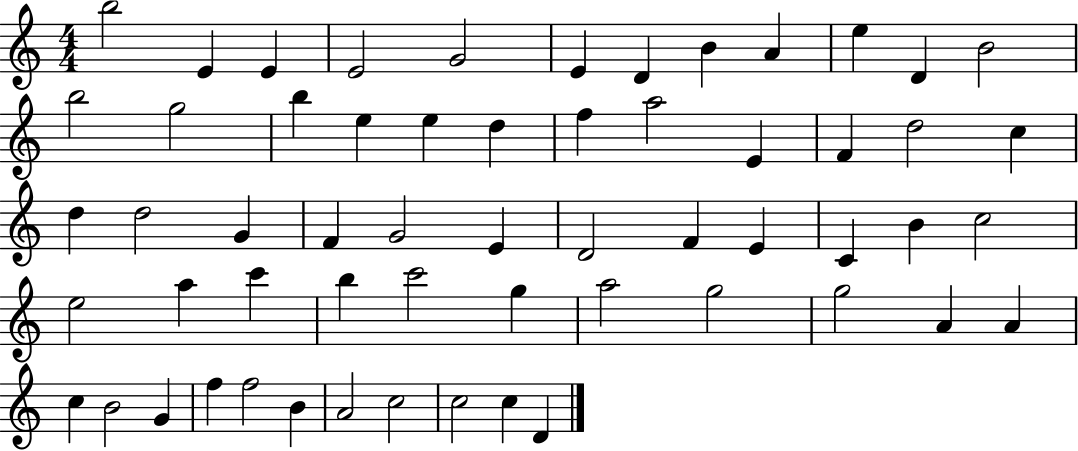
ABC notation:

X:1
T:
M:4/4
L:1/8
K:C
b4 E2 E2 | E4 G4 | E2 D2 B2 A2 | e2 D2 B4 |
b4 g4 | b2 e2 e2 d2 | f2 a4 E2 | F2 d4 c2 |
d2 d4 G2 | F2 G4 E2 | D4 F2 E2 | C2 B2 c4 |
e4 a2 c'2 | b2 c'4 g2 | a4 g4 | g4 A2 A2 |
c2 B4 G2 | f2 f4 B2 | A4 c4 | c4 c2 D2 |]